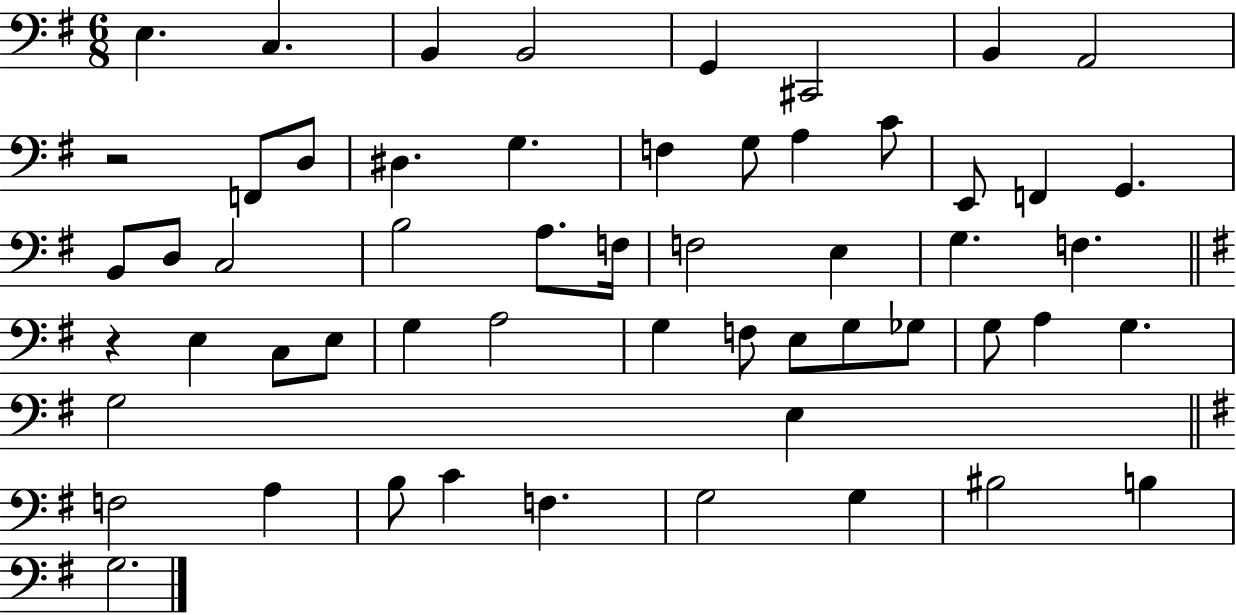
X:1
T:
M:6/8
L:1/8
K:G clef=bass
E,3 C,3 | B,,2 B,,4 | G,,2 ^C,,4 | B,,2 A,,4 |
z4 =F,, D, | ^D,3 G,3 | =F,2 G, A,2 C | E,, =F,,2 G,,3 |
B,, D, C,4 | B,4 A,3/2 =F,/2 | =F,4 E,2 | G,3 =F,3 ||
K:Em clef=bass
z2 E,2 C, E, | G,2 A,4 | G,2 =F, E, G, _G, | G, A,2 G,3 |
G,4 E,2 ||
K:Em clef=bass
=F,4 A,2 | B, C2 =F,3 | G,4 G,2 | ^B,4 =B,2 |
G,6 |]